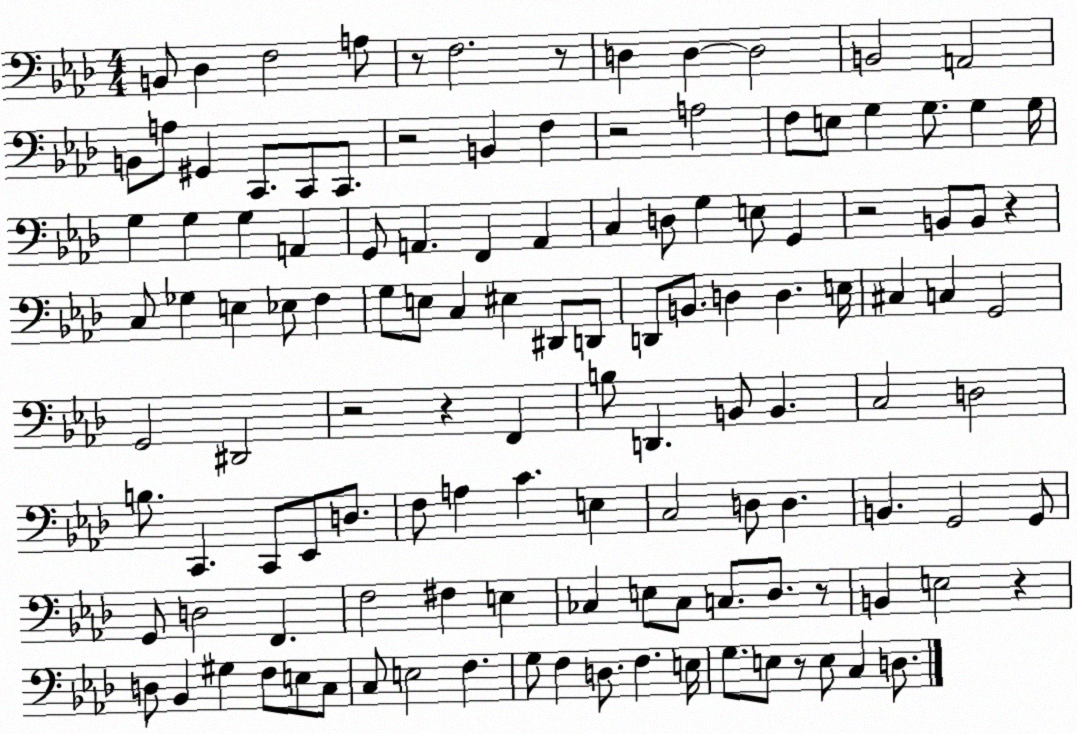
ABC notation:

X:1
T:
M:4/4
L:1/8
K:Ab clef=bass
=B,, D,2 F,4 =A, | z F,6 z | =D,2 =D,2- =D,4 | =B,,4 =A,,4 |
=B,, =A, ^G,,2 C,,3/2 C,, C,,3/2 | z4 =B,,2 F,2 | z4 =A,4 | F, =E, G,2 G,3/2 G,2 G,/2 |
G,2 G,2 G,2 =A,,2 | G,, =A,,3 F,,2 =A,,2 | C,2 =D, G,2 =E, G,,2 | z4 =B,, =B,, z2 |
C, _G,2 =E,2 _E, F,2 | G, =E, C,2 ^E,2 ^D,, =D,, | =D,, =B,,3/2 =D,2 =D,3 =E,/2 | ^C,2 =C,2 G,,4 |
G,,4 ^D,,4 | z4 z2 F,,2 | =B, =D,,3 =B,, =B,,3 | C,4 =D,4 |
=B,3/2 C,,3 C,, E,, =D,3/2 | F, =A,2 C3 =E,2 | C,4 =D, =D,3 | =B,,3 G,,4 G,, |
G,, =D,4 F,,3 | F,4 ^F,2 =E,2 | _C,2 =E, _C, =C,3/2 D,3/2 z | =B,,2 =E,4 z2 |
=D, B,,2 ^G,2 F, =E, C, | C, =E,4 F,3 | G, F,2 =D,3/2 F,3 =E,/2 | G,3/2 =E, z =E, C,2 =D,3/2 |]